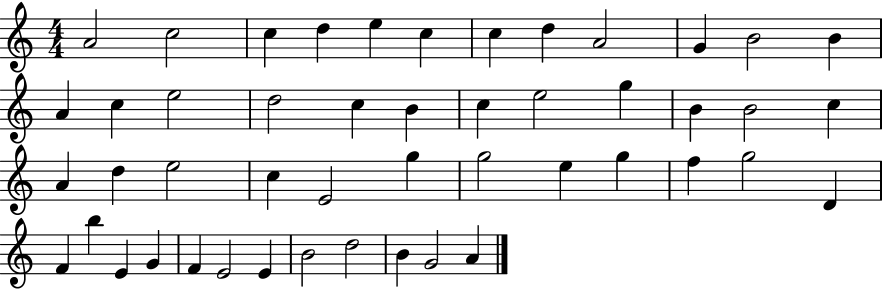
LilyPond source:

{
  \clef treble
  \numericTimeSignature
  \time 4/4
  \key c \major
  a'2 c''2 | c''4 d''4 e''4 c''4 | c''4 d''4 a'2 | g'4 b'2 b'4 | \break a'4 c''4 e''2 | d''2 c''4 b'4 | c''4 e''2 g''4 | b'4 b'2 c''4 | \break a'4 d''4 e''2 | c''4 e'2 g''4 | g''2 e''4 g''4 | f''4 g''2 d'4 | \break f'4 b''4 e'4 g'4 | f'4 e'2 e'4 | b'2 d''2 | b'4 g'2 a'4 | \break \bar "|."
}